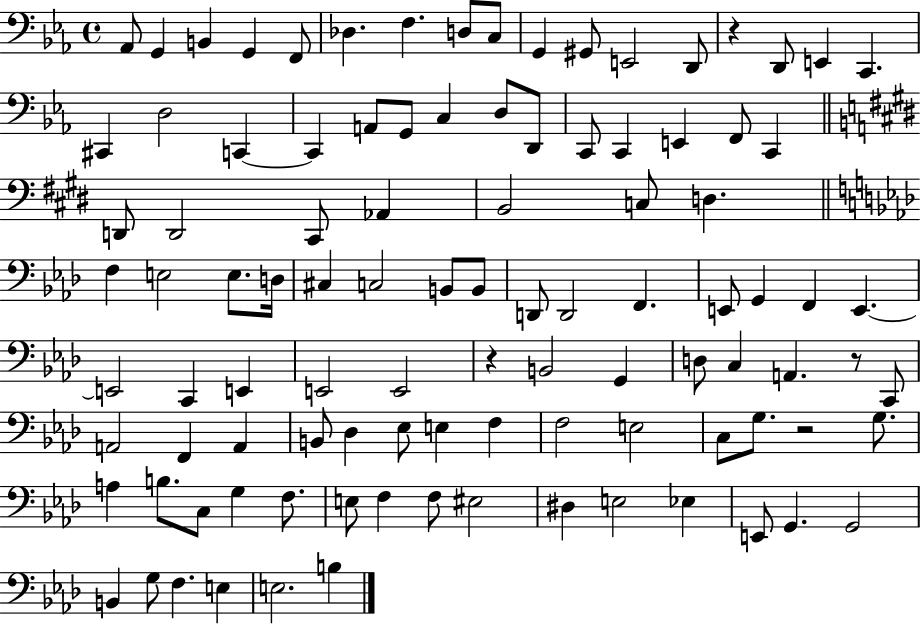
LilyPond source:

{
  \clef bass
  \time 4/4
  \defaultTimeSignature
  \key ees \major
  aes,8 g,4 b,4 g,4 f,8 | des4. f4. d8 c8 | g,4 gis,8 e,2 d,8 | r4 d,8 e,4 c,4. | \break cis,4 d2 c,4~ | c,4 a,8 g,8 c4 d8 d,8 | c,8 c,4 e,4 f,8 c,4 | \bar "||" \break \key e \major d,8 d,2 cis,8 aes,4 | b,2 c8 d4. | \bar "||" \break \key f \minor f4 e2 e8. d16 | cis4 c2 b,8 b,8 | d,8 d,2 f,4. | e,8 g,4 f,4 e,4.~ | \break e,2 c,4 e,4 | e,2 e,2 | r4 b,2 g,4 | d8 c4 a,4. r8 c,8 | \break a,2 f,4 a,4 | b,8 des4 ees8 e4 f4 | f2 e2 | c8 g8. r2 g8. | \break a4 b8. c8 g4 f8. | e8 f4 f8 eis2 | dis4 e2 ees4 | e,8 g,4. g,2 | \break b,4 g8 f4. e4 | e2. b4 | \bar "|."
}